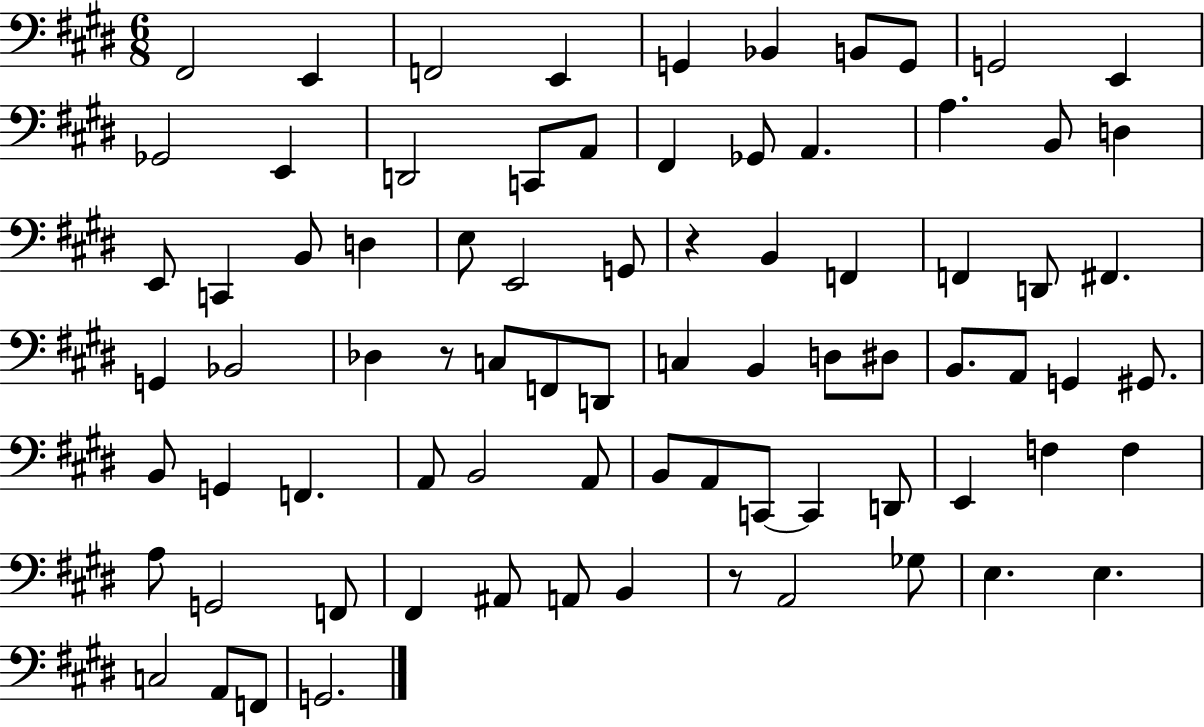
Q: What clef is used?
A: bass